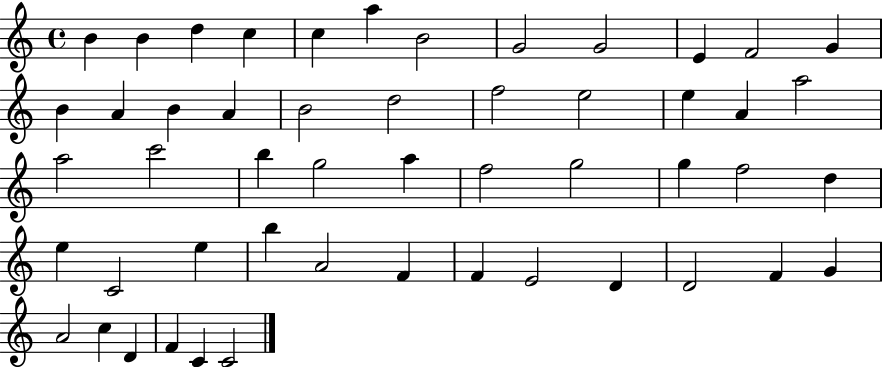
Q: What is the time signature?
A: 4/4